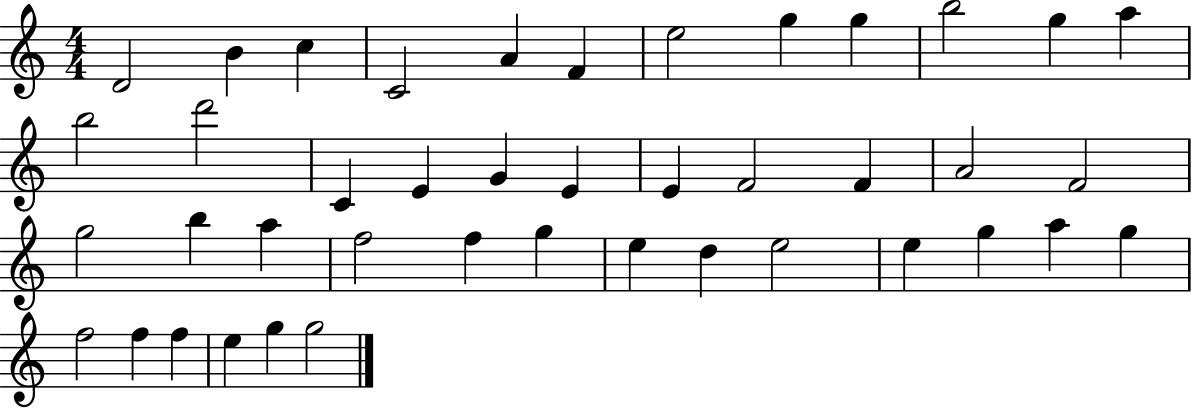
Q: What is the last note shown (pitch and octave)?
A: G5